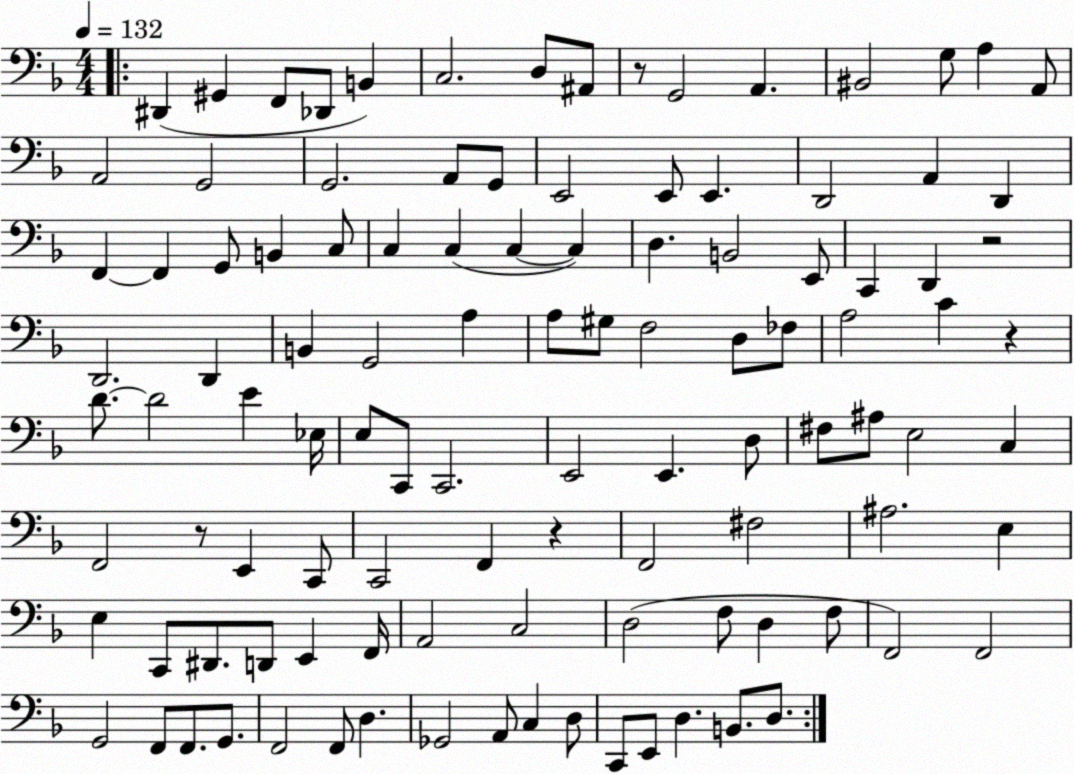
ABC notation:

X:1
T:
M:4/4
L:1/8
Q:1/4=132
K:F clef=bass
|: (^D,,2 ^G,,2 F,, _D,, =B,,2) | C,6 D, ^A,, | z G,,4 A,,3 | ^B,,4 G, A,2 A,, |
A,,4 G,,4 | G,,6 A,, G,, | E,,4 E,, E,,3 | D,,4 A,,2 D,,2 |
F,,2- F,,2 G,, =B,,2 C, | C,2 (C,2 C,2- C,2) | D,3 =B,,4 E,, | C,,2 D,,2 z4 |
D,,6 D,,2 | =B,,2 G,,4 A,2 | A, ^G, F,4 D, _F, | A,4 C2 z2 |
D3/2- D4 E2 _E,/2 | E, C,, C,,6 | E,,4 E,,3 D, | ^F, ^A, E,4 C,2 |
F,,4 z E,,2 C,, | C,,4 F,,2 z2 | F,,4 ^F,4 | ^A,6 E,2 |
E,2 C,, ^D,,3/2 =D,, E,,2 F,,/2 | A,,4 C,4 | (D,4 F, D,2 F, | F,,4) F,,4 |
G,,4 F,, F,,3/2 G,,3/2 | F,,4 F,, D,3 | _G,,4 A,, C,2 D, | C,, E,, D,3 =B,,3/2 D,3/2 :|